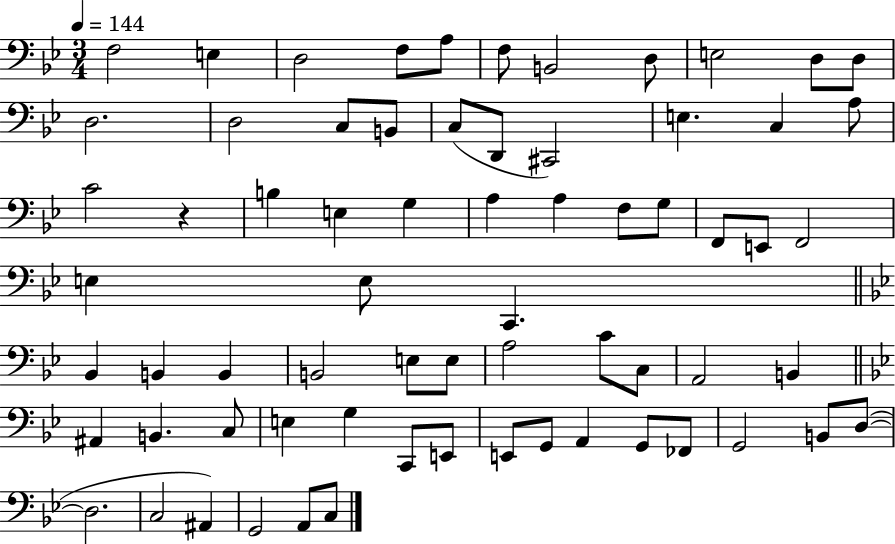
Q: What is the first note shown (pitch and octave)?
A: F3